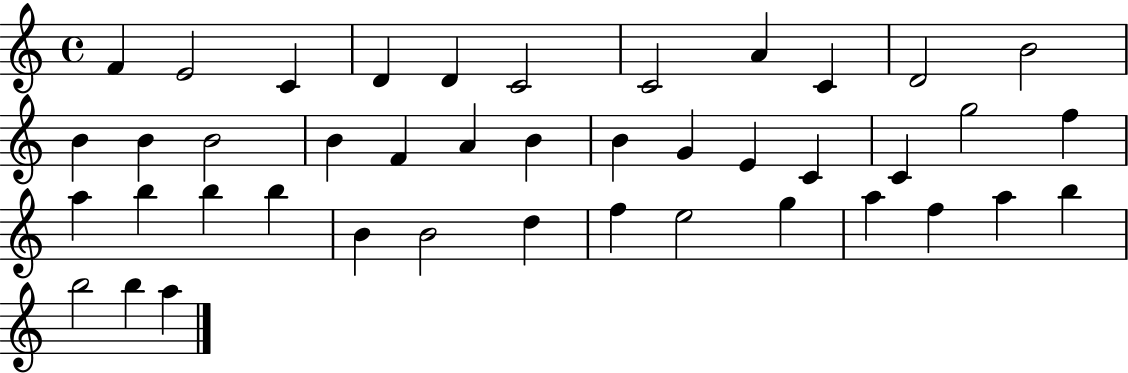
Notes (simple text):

F4/q E4/h C4/q D4/q D4/q C4/h C4/h A4/q C4/q D4/h B4/h B4/q B4/q B4/h B4/q F4/q A4/q B4/q B4/q G4/q E4/q C4/q C4/q G5/h F5/q A5/q B5/q B5/q B5/q B4/q B4/h D5/q F5/q E5/h G5/q A5/q F5/q A5/q B5/q B5/h B5/q A5/q